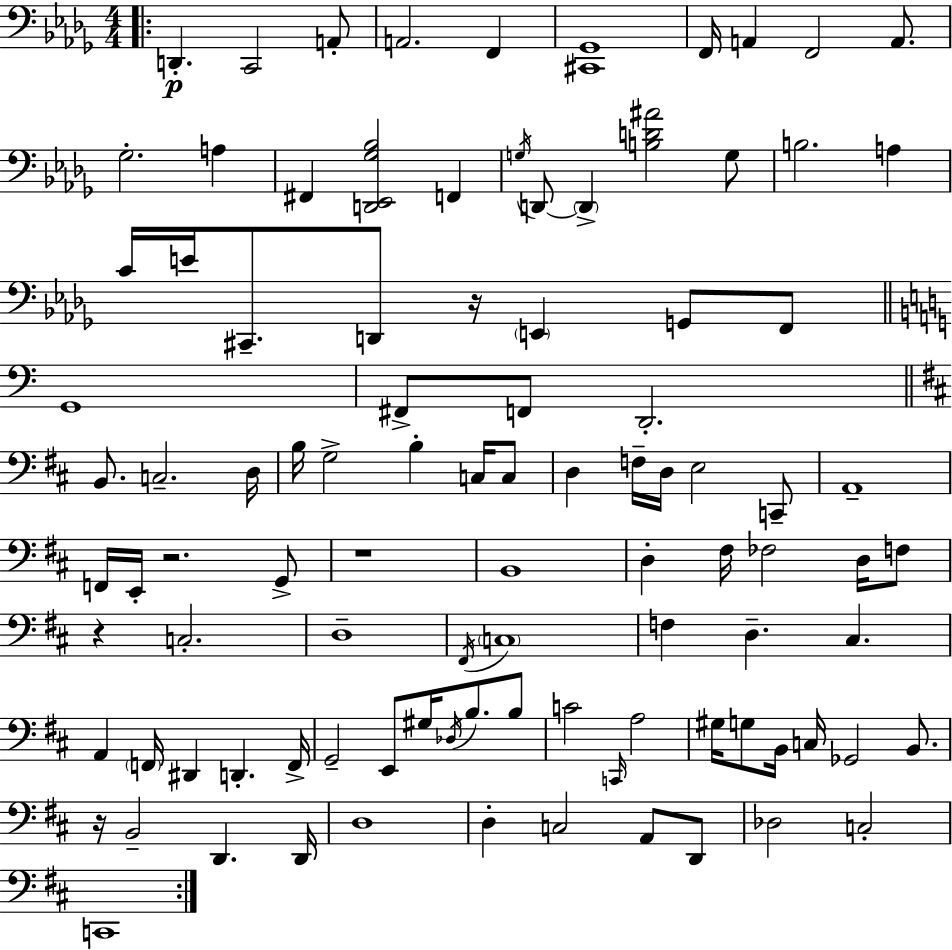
D2/q. C2/h A2/e A2/h. F2/q [C#2,Gb2]/w F2/s A2/q F2/h A2/e. Gb3/h. A3/q F#2/q [D2,Eb2,Gb3,Bb3]/h F2/q {G3/s} D2/e D2/q [B3,D4,A#4]/h G3/e B3/h. A3/q C4/s E4/s C#2/e. D2/e R/s E2/q G2/e F2/e G2/w F#2/e F2/e D2/h. B2/e. C3/h. D3/s B3/s G3/h B3/q C3/s C3/e D3/q F3/s D3/s E3/h C2/e A2/w F2/s E2/s R/h. G2/e R/w B2/w D3/q F#3/s Fb3/h D3/s F3/e R/q C3/h. D3/w {F#2/s} C3/w F3/q D3/q. C#3/q. A2/q F2/s D#2/q D2/q. F2/s G2/h E2/e G#3/s {Db3/s} B3/e. B3/e C4/h {C2/s} A3/h G#3/s G3/e B2/s C3/s Gb2/h B2/e. R/s B2/h D2/q. D2/s D3/w D3/q C3/h A2/e D2/e Db3/h C3/h C2/w